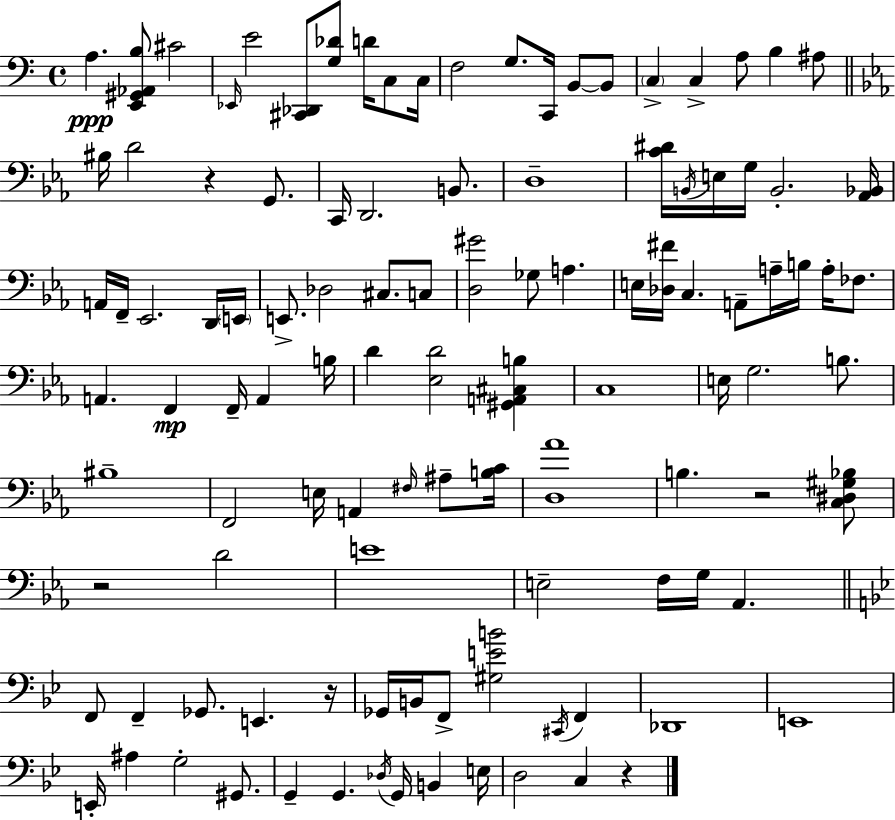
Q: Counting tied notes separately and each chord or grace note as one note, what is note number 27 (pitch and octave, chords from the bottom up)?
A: D3